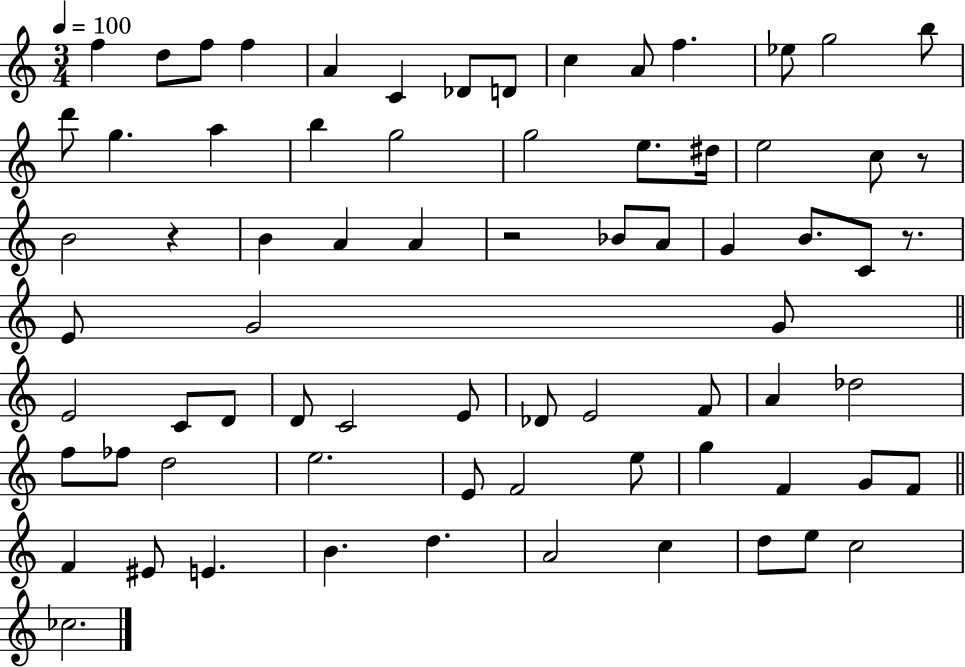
F5/q D5/e F5/e F5/q A4/q C4/q Db4/e D4/e C5/q A4/e F5/q. Eb5/e G5/h B5/e D6/e G5/q. A5/q B5/q G5/h G5/h E5/e. D#5/s E5/h C5/e R/e B4/h R/q B4/q A4/q A4/q R/h Bb4/e A4/e G4/q B4/e. C4/e R/e. E4/e G4/h G4/e E4/h C4/e D4/e D4/e C4/h E4/e Db4/e E4/h F4/e A4/q Db5/h F5/e Fb5/e D5/h E5/h. E4/e F4/h E5/e G5/q F4/q G4/e F4/e F4/q E#4/e E4/q. B4/q. D5/q. A4/h C5/q D5/e E5/e C5/h Cb5/h.